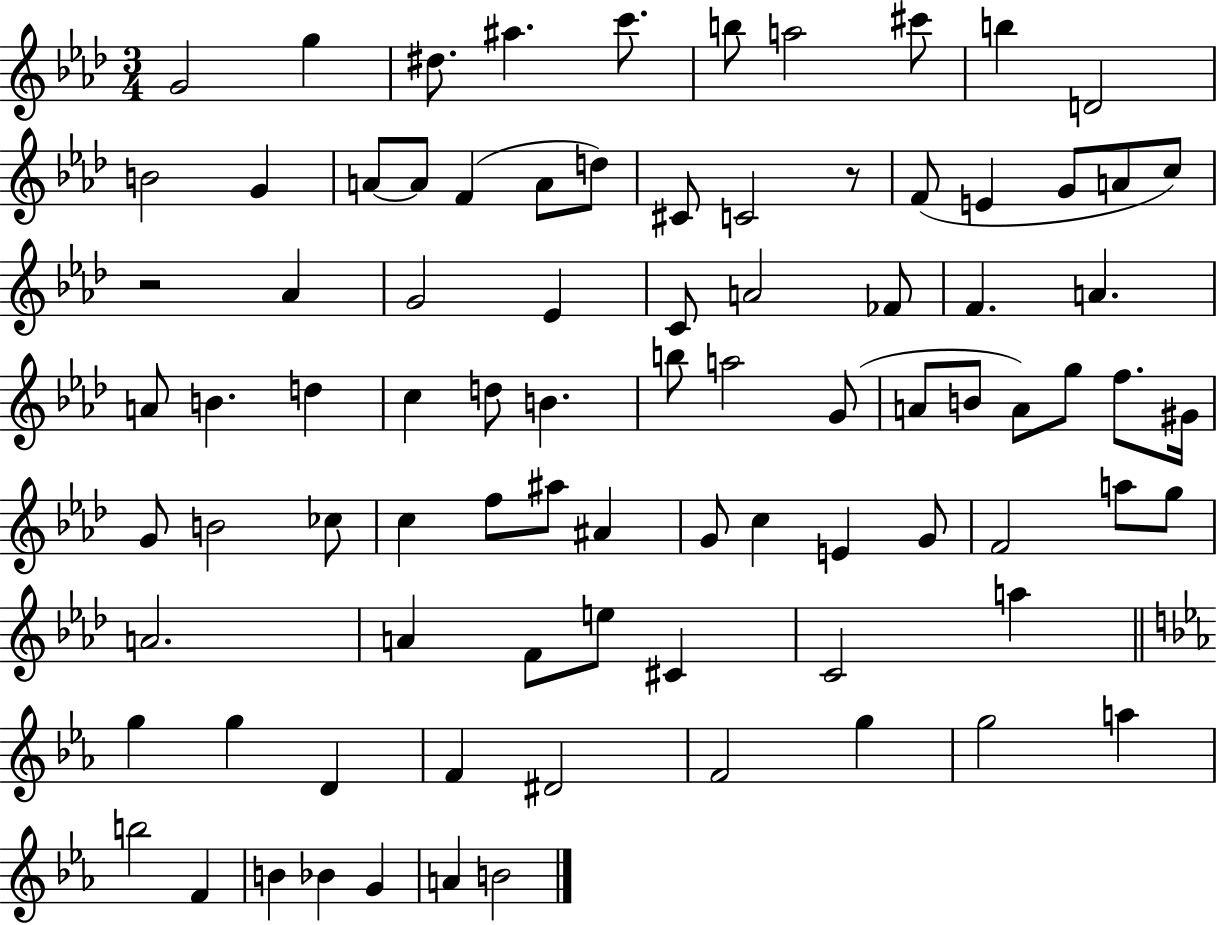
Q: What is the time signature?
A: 3/4